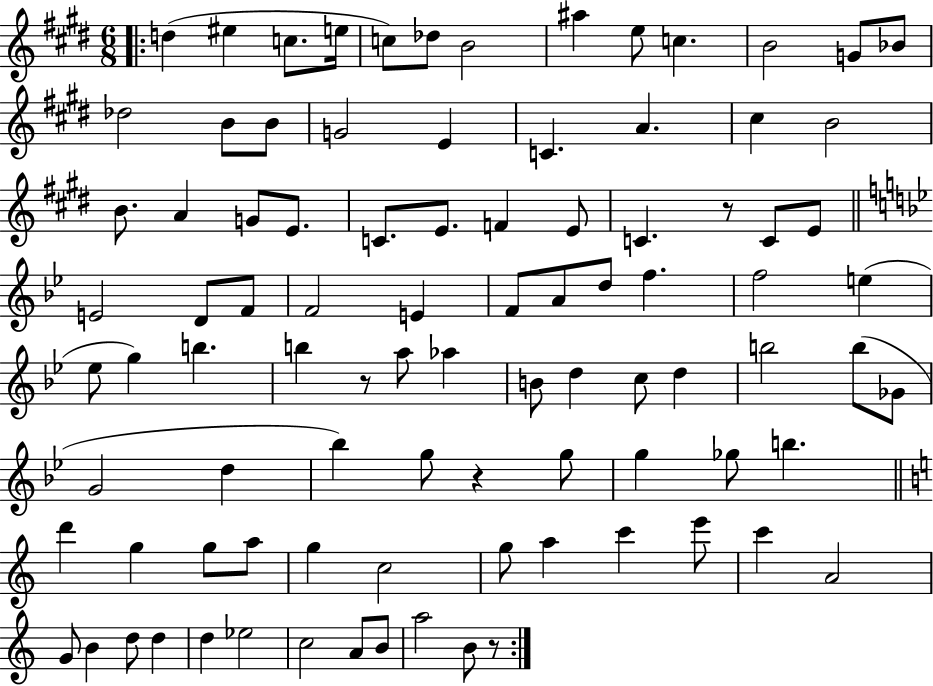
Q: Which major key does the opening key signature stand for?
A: E major